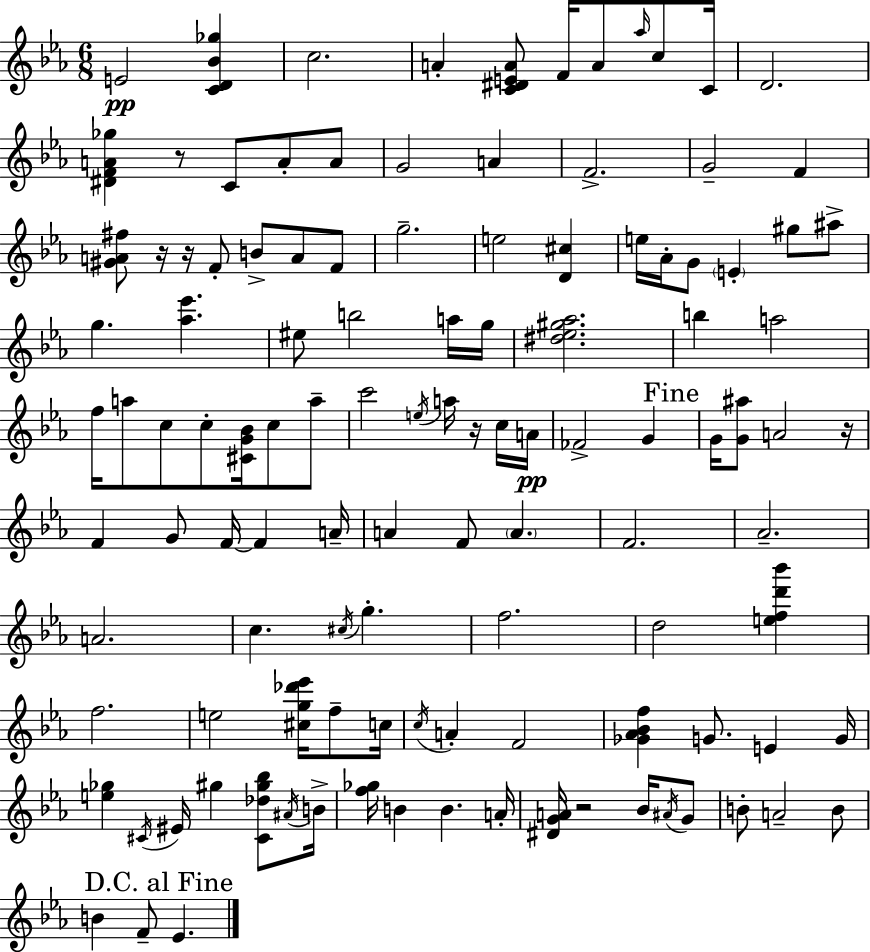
E4/h [C4,D4,Bb4,Gb5]/q C5/h. A4/q [C4,D#4,E4,A4]/e F4/s A4/e {Ab5/s} C5/e C4/s D4/h. [D#4,F4,A4,Gb5]/q R/e C4/e A4/e A4/e G4/h A4/q F4/h. G4/h F4/q [G#4,A4,F#5]/e R/s R/s F4/e B4/e A4/e F4/e G5/h. E5/h [D4,C#5]/q E5/s Ab4/s G4/e E4/q G#5/e A#5/e G5/q. [Ab5,Eb6]/q. E#5/e B5/h A5/s G5/s [D#5,Eb5,G#5,Ab5]/h. B5/q A5/h F5/s A5/e C5/e C5/e [C#4,G4,Bb4]/s C5/e A5/e C6/h {E5/s} A5/s R/s C5/s A4/s Fb4/h G4/q G4/s [G4,A#5]/e A4/h R/s F4/q G4/e F4/s F4/q A4/s A4/q F4/e A4/q. F4/h. Ab4/h. A4/h. C5/q. {C#5/s} G5/q. F5/h. D5/h [E5,F5,D6,Bb6]/q F5/h. E5/h [C#5,G5,Db6,Eb6]/s F5/e C5/s {C5/s} A4/q F4/h [Gb4,Ab4,Bb4,F5]/q G4/e. E4/q G4/s [E5,Gb5]/q {C#4/s} E#4/s G#5/q [C#4,Db5,G#5,Bb5]/e {A#4/s} B4/s [F5,Gb5]/s B4/q B4/q. A4/s [D#4,G4,A4]/s R/h Bb4/s {A#4/s} G4/e B4/e A4/h B4/e B4/q F4/e Eb4/q.